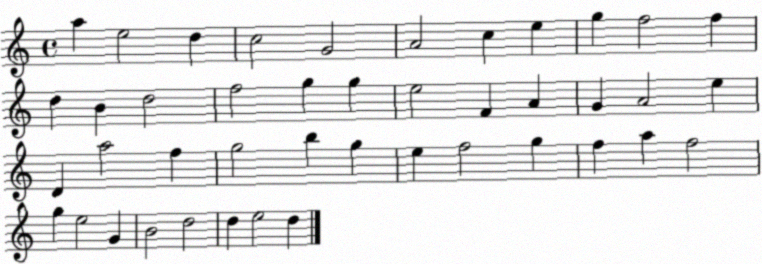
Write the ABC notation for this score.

X:1
T:
M:C
L:1/8
K:C
a2 e4 d2 | c4 G4 | A4 c2 e2 | g2 f4 f2 |
d2 B2 d4 | f4 g2 g2 | e4 F2 A2 | G2 A4 e2 |
D2 a4 f2 | g4 b2 g2 | e2 f4 g2 | f2 a2 f4 |
g2 e4 G2 | B4 d4 | d2 e4 d2 |]